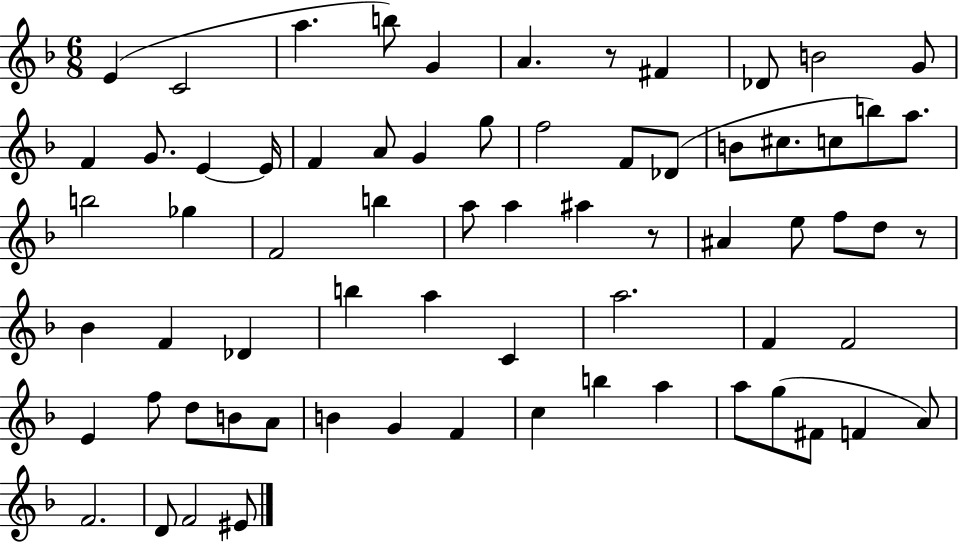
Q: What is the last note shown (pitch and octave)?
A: E#4